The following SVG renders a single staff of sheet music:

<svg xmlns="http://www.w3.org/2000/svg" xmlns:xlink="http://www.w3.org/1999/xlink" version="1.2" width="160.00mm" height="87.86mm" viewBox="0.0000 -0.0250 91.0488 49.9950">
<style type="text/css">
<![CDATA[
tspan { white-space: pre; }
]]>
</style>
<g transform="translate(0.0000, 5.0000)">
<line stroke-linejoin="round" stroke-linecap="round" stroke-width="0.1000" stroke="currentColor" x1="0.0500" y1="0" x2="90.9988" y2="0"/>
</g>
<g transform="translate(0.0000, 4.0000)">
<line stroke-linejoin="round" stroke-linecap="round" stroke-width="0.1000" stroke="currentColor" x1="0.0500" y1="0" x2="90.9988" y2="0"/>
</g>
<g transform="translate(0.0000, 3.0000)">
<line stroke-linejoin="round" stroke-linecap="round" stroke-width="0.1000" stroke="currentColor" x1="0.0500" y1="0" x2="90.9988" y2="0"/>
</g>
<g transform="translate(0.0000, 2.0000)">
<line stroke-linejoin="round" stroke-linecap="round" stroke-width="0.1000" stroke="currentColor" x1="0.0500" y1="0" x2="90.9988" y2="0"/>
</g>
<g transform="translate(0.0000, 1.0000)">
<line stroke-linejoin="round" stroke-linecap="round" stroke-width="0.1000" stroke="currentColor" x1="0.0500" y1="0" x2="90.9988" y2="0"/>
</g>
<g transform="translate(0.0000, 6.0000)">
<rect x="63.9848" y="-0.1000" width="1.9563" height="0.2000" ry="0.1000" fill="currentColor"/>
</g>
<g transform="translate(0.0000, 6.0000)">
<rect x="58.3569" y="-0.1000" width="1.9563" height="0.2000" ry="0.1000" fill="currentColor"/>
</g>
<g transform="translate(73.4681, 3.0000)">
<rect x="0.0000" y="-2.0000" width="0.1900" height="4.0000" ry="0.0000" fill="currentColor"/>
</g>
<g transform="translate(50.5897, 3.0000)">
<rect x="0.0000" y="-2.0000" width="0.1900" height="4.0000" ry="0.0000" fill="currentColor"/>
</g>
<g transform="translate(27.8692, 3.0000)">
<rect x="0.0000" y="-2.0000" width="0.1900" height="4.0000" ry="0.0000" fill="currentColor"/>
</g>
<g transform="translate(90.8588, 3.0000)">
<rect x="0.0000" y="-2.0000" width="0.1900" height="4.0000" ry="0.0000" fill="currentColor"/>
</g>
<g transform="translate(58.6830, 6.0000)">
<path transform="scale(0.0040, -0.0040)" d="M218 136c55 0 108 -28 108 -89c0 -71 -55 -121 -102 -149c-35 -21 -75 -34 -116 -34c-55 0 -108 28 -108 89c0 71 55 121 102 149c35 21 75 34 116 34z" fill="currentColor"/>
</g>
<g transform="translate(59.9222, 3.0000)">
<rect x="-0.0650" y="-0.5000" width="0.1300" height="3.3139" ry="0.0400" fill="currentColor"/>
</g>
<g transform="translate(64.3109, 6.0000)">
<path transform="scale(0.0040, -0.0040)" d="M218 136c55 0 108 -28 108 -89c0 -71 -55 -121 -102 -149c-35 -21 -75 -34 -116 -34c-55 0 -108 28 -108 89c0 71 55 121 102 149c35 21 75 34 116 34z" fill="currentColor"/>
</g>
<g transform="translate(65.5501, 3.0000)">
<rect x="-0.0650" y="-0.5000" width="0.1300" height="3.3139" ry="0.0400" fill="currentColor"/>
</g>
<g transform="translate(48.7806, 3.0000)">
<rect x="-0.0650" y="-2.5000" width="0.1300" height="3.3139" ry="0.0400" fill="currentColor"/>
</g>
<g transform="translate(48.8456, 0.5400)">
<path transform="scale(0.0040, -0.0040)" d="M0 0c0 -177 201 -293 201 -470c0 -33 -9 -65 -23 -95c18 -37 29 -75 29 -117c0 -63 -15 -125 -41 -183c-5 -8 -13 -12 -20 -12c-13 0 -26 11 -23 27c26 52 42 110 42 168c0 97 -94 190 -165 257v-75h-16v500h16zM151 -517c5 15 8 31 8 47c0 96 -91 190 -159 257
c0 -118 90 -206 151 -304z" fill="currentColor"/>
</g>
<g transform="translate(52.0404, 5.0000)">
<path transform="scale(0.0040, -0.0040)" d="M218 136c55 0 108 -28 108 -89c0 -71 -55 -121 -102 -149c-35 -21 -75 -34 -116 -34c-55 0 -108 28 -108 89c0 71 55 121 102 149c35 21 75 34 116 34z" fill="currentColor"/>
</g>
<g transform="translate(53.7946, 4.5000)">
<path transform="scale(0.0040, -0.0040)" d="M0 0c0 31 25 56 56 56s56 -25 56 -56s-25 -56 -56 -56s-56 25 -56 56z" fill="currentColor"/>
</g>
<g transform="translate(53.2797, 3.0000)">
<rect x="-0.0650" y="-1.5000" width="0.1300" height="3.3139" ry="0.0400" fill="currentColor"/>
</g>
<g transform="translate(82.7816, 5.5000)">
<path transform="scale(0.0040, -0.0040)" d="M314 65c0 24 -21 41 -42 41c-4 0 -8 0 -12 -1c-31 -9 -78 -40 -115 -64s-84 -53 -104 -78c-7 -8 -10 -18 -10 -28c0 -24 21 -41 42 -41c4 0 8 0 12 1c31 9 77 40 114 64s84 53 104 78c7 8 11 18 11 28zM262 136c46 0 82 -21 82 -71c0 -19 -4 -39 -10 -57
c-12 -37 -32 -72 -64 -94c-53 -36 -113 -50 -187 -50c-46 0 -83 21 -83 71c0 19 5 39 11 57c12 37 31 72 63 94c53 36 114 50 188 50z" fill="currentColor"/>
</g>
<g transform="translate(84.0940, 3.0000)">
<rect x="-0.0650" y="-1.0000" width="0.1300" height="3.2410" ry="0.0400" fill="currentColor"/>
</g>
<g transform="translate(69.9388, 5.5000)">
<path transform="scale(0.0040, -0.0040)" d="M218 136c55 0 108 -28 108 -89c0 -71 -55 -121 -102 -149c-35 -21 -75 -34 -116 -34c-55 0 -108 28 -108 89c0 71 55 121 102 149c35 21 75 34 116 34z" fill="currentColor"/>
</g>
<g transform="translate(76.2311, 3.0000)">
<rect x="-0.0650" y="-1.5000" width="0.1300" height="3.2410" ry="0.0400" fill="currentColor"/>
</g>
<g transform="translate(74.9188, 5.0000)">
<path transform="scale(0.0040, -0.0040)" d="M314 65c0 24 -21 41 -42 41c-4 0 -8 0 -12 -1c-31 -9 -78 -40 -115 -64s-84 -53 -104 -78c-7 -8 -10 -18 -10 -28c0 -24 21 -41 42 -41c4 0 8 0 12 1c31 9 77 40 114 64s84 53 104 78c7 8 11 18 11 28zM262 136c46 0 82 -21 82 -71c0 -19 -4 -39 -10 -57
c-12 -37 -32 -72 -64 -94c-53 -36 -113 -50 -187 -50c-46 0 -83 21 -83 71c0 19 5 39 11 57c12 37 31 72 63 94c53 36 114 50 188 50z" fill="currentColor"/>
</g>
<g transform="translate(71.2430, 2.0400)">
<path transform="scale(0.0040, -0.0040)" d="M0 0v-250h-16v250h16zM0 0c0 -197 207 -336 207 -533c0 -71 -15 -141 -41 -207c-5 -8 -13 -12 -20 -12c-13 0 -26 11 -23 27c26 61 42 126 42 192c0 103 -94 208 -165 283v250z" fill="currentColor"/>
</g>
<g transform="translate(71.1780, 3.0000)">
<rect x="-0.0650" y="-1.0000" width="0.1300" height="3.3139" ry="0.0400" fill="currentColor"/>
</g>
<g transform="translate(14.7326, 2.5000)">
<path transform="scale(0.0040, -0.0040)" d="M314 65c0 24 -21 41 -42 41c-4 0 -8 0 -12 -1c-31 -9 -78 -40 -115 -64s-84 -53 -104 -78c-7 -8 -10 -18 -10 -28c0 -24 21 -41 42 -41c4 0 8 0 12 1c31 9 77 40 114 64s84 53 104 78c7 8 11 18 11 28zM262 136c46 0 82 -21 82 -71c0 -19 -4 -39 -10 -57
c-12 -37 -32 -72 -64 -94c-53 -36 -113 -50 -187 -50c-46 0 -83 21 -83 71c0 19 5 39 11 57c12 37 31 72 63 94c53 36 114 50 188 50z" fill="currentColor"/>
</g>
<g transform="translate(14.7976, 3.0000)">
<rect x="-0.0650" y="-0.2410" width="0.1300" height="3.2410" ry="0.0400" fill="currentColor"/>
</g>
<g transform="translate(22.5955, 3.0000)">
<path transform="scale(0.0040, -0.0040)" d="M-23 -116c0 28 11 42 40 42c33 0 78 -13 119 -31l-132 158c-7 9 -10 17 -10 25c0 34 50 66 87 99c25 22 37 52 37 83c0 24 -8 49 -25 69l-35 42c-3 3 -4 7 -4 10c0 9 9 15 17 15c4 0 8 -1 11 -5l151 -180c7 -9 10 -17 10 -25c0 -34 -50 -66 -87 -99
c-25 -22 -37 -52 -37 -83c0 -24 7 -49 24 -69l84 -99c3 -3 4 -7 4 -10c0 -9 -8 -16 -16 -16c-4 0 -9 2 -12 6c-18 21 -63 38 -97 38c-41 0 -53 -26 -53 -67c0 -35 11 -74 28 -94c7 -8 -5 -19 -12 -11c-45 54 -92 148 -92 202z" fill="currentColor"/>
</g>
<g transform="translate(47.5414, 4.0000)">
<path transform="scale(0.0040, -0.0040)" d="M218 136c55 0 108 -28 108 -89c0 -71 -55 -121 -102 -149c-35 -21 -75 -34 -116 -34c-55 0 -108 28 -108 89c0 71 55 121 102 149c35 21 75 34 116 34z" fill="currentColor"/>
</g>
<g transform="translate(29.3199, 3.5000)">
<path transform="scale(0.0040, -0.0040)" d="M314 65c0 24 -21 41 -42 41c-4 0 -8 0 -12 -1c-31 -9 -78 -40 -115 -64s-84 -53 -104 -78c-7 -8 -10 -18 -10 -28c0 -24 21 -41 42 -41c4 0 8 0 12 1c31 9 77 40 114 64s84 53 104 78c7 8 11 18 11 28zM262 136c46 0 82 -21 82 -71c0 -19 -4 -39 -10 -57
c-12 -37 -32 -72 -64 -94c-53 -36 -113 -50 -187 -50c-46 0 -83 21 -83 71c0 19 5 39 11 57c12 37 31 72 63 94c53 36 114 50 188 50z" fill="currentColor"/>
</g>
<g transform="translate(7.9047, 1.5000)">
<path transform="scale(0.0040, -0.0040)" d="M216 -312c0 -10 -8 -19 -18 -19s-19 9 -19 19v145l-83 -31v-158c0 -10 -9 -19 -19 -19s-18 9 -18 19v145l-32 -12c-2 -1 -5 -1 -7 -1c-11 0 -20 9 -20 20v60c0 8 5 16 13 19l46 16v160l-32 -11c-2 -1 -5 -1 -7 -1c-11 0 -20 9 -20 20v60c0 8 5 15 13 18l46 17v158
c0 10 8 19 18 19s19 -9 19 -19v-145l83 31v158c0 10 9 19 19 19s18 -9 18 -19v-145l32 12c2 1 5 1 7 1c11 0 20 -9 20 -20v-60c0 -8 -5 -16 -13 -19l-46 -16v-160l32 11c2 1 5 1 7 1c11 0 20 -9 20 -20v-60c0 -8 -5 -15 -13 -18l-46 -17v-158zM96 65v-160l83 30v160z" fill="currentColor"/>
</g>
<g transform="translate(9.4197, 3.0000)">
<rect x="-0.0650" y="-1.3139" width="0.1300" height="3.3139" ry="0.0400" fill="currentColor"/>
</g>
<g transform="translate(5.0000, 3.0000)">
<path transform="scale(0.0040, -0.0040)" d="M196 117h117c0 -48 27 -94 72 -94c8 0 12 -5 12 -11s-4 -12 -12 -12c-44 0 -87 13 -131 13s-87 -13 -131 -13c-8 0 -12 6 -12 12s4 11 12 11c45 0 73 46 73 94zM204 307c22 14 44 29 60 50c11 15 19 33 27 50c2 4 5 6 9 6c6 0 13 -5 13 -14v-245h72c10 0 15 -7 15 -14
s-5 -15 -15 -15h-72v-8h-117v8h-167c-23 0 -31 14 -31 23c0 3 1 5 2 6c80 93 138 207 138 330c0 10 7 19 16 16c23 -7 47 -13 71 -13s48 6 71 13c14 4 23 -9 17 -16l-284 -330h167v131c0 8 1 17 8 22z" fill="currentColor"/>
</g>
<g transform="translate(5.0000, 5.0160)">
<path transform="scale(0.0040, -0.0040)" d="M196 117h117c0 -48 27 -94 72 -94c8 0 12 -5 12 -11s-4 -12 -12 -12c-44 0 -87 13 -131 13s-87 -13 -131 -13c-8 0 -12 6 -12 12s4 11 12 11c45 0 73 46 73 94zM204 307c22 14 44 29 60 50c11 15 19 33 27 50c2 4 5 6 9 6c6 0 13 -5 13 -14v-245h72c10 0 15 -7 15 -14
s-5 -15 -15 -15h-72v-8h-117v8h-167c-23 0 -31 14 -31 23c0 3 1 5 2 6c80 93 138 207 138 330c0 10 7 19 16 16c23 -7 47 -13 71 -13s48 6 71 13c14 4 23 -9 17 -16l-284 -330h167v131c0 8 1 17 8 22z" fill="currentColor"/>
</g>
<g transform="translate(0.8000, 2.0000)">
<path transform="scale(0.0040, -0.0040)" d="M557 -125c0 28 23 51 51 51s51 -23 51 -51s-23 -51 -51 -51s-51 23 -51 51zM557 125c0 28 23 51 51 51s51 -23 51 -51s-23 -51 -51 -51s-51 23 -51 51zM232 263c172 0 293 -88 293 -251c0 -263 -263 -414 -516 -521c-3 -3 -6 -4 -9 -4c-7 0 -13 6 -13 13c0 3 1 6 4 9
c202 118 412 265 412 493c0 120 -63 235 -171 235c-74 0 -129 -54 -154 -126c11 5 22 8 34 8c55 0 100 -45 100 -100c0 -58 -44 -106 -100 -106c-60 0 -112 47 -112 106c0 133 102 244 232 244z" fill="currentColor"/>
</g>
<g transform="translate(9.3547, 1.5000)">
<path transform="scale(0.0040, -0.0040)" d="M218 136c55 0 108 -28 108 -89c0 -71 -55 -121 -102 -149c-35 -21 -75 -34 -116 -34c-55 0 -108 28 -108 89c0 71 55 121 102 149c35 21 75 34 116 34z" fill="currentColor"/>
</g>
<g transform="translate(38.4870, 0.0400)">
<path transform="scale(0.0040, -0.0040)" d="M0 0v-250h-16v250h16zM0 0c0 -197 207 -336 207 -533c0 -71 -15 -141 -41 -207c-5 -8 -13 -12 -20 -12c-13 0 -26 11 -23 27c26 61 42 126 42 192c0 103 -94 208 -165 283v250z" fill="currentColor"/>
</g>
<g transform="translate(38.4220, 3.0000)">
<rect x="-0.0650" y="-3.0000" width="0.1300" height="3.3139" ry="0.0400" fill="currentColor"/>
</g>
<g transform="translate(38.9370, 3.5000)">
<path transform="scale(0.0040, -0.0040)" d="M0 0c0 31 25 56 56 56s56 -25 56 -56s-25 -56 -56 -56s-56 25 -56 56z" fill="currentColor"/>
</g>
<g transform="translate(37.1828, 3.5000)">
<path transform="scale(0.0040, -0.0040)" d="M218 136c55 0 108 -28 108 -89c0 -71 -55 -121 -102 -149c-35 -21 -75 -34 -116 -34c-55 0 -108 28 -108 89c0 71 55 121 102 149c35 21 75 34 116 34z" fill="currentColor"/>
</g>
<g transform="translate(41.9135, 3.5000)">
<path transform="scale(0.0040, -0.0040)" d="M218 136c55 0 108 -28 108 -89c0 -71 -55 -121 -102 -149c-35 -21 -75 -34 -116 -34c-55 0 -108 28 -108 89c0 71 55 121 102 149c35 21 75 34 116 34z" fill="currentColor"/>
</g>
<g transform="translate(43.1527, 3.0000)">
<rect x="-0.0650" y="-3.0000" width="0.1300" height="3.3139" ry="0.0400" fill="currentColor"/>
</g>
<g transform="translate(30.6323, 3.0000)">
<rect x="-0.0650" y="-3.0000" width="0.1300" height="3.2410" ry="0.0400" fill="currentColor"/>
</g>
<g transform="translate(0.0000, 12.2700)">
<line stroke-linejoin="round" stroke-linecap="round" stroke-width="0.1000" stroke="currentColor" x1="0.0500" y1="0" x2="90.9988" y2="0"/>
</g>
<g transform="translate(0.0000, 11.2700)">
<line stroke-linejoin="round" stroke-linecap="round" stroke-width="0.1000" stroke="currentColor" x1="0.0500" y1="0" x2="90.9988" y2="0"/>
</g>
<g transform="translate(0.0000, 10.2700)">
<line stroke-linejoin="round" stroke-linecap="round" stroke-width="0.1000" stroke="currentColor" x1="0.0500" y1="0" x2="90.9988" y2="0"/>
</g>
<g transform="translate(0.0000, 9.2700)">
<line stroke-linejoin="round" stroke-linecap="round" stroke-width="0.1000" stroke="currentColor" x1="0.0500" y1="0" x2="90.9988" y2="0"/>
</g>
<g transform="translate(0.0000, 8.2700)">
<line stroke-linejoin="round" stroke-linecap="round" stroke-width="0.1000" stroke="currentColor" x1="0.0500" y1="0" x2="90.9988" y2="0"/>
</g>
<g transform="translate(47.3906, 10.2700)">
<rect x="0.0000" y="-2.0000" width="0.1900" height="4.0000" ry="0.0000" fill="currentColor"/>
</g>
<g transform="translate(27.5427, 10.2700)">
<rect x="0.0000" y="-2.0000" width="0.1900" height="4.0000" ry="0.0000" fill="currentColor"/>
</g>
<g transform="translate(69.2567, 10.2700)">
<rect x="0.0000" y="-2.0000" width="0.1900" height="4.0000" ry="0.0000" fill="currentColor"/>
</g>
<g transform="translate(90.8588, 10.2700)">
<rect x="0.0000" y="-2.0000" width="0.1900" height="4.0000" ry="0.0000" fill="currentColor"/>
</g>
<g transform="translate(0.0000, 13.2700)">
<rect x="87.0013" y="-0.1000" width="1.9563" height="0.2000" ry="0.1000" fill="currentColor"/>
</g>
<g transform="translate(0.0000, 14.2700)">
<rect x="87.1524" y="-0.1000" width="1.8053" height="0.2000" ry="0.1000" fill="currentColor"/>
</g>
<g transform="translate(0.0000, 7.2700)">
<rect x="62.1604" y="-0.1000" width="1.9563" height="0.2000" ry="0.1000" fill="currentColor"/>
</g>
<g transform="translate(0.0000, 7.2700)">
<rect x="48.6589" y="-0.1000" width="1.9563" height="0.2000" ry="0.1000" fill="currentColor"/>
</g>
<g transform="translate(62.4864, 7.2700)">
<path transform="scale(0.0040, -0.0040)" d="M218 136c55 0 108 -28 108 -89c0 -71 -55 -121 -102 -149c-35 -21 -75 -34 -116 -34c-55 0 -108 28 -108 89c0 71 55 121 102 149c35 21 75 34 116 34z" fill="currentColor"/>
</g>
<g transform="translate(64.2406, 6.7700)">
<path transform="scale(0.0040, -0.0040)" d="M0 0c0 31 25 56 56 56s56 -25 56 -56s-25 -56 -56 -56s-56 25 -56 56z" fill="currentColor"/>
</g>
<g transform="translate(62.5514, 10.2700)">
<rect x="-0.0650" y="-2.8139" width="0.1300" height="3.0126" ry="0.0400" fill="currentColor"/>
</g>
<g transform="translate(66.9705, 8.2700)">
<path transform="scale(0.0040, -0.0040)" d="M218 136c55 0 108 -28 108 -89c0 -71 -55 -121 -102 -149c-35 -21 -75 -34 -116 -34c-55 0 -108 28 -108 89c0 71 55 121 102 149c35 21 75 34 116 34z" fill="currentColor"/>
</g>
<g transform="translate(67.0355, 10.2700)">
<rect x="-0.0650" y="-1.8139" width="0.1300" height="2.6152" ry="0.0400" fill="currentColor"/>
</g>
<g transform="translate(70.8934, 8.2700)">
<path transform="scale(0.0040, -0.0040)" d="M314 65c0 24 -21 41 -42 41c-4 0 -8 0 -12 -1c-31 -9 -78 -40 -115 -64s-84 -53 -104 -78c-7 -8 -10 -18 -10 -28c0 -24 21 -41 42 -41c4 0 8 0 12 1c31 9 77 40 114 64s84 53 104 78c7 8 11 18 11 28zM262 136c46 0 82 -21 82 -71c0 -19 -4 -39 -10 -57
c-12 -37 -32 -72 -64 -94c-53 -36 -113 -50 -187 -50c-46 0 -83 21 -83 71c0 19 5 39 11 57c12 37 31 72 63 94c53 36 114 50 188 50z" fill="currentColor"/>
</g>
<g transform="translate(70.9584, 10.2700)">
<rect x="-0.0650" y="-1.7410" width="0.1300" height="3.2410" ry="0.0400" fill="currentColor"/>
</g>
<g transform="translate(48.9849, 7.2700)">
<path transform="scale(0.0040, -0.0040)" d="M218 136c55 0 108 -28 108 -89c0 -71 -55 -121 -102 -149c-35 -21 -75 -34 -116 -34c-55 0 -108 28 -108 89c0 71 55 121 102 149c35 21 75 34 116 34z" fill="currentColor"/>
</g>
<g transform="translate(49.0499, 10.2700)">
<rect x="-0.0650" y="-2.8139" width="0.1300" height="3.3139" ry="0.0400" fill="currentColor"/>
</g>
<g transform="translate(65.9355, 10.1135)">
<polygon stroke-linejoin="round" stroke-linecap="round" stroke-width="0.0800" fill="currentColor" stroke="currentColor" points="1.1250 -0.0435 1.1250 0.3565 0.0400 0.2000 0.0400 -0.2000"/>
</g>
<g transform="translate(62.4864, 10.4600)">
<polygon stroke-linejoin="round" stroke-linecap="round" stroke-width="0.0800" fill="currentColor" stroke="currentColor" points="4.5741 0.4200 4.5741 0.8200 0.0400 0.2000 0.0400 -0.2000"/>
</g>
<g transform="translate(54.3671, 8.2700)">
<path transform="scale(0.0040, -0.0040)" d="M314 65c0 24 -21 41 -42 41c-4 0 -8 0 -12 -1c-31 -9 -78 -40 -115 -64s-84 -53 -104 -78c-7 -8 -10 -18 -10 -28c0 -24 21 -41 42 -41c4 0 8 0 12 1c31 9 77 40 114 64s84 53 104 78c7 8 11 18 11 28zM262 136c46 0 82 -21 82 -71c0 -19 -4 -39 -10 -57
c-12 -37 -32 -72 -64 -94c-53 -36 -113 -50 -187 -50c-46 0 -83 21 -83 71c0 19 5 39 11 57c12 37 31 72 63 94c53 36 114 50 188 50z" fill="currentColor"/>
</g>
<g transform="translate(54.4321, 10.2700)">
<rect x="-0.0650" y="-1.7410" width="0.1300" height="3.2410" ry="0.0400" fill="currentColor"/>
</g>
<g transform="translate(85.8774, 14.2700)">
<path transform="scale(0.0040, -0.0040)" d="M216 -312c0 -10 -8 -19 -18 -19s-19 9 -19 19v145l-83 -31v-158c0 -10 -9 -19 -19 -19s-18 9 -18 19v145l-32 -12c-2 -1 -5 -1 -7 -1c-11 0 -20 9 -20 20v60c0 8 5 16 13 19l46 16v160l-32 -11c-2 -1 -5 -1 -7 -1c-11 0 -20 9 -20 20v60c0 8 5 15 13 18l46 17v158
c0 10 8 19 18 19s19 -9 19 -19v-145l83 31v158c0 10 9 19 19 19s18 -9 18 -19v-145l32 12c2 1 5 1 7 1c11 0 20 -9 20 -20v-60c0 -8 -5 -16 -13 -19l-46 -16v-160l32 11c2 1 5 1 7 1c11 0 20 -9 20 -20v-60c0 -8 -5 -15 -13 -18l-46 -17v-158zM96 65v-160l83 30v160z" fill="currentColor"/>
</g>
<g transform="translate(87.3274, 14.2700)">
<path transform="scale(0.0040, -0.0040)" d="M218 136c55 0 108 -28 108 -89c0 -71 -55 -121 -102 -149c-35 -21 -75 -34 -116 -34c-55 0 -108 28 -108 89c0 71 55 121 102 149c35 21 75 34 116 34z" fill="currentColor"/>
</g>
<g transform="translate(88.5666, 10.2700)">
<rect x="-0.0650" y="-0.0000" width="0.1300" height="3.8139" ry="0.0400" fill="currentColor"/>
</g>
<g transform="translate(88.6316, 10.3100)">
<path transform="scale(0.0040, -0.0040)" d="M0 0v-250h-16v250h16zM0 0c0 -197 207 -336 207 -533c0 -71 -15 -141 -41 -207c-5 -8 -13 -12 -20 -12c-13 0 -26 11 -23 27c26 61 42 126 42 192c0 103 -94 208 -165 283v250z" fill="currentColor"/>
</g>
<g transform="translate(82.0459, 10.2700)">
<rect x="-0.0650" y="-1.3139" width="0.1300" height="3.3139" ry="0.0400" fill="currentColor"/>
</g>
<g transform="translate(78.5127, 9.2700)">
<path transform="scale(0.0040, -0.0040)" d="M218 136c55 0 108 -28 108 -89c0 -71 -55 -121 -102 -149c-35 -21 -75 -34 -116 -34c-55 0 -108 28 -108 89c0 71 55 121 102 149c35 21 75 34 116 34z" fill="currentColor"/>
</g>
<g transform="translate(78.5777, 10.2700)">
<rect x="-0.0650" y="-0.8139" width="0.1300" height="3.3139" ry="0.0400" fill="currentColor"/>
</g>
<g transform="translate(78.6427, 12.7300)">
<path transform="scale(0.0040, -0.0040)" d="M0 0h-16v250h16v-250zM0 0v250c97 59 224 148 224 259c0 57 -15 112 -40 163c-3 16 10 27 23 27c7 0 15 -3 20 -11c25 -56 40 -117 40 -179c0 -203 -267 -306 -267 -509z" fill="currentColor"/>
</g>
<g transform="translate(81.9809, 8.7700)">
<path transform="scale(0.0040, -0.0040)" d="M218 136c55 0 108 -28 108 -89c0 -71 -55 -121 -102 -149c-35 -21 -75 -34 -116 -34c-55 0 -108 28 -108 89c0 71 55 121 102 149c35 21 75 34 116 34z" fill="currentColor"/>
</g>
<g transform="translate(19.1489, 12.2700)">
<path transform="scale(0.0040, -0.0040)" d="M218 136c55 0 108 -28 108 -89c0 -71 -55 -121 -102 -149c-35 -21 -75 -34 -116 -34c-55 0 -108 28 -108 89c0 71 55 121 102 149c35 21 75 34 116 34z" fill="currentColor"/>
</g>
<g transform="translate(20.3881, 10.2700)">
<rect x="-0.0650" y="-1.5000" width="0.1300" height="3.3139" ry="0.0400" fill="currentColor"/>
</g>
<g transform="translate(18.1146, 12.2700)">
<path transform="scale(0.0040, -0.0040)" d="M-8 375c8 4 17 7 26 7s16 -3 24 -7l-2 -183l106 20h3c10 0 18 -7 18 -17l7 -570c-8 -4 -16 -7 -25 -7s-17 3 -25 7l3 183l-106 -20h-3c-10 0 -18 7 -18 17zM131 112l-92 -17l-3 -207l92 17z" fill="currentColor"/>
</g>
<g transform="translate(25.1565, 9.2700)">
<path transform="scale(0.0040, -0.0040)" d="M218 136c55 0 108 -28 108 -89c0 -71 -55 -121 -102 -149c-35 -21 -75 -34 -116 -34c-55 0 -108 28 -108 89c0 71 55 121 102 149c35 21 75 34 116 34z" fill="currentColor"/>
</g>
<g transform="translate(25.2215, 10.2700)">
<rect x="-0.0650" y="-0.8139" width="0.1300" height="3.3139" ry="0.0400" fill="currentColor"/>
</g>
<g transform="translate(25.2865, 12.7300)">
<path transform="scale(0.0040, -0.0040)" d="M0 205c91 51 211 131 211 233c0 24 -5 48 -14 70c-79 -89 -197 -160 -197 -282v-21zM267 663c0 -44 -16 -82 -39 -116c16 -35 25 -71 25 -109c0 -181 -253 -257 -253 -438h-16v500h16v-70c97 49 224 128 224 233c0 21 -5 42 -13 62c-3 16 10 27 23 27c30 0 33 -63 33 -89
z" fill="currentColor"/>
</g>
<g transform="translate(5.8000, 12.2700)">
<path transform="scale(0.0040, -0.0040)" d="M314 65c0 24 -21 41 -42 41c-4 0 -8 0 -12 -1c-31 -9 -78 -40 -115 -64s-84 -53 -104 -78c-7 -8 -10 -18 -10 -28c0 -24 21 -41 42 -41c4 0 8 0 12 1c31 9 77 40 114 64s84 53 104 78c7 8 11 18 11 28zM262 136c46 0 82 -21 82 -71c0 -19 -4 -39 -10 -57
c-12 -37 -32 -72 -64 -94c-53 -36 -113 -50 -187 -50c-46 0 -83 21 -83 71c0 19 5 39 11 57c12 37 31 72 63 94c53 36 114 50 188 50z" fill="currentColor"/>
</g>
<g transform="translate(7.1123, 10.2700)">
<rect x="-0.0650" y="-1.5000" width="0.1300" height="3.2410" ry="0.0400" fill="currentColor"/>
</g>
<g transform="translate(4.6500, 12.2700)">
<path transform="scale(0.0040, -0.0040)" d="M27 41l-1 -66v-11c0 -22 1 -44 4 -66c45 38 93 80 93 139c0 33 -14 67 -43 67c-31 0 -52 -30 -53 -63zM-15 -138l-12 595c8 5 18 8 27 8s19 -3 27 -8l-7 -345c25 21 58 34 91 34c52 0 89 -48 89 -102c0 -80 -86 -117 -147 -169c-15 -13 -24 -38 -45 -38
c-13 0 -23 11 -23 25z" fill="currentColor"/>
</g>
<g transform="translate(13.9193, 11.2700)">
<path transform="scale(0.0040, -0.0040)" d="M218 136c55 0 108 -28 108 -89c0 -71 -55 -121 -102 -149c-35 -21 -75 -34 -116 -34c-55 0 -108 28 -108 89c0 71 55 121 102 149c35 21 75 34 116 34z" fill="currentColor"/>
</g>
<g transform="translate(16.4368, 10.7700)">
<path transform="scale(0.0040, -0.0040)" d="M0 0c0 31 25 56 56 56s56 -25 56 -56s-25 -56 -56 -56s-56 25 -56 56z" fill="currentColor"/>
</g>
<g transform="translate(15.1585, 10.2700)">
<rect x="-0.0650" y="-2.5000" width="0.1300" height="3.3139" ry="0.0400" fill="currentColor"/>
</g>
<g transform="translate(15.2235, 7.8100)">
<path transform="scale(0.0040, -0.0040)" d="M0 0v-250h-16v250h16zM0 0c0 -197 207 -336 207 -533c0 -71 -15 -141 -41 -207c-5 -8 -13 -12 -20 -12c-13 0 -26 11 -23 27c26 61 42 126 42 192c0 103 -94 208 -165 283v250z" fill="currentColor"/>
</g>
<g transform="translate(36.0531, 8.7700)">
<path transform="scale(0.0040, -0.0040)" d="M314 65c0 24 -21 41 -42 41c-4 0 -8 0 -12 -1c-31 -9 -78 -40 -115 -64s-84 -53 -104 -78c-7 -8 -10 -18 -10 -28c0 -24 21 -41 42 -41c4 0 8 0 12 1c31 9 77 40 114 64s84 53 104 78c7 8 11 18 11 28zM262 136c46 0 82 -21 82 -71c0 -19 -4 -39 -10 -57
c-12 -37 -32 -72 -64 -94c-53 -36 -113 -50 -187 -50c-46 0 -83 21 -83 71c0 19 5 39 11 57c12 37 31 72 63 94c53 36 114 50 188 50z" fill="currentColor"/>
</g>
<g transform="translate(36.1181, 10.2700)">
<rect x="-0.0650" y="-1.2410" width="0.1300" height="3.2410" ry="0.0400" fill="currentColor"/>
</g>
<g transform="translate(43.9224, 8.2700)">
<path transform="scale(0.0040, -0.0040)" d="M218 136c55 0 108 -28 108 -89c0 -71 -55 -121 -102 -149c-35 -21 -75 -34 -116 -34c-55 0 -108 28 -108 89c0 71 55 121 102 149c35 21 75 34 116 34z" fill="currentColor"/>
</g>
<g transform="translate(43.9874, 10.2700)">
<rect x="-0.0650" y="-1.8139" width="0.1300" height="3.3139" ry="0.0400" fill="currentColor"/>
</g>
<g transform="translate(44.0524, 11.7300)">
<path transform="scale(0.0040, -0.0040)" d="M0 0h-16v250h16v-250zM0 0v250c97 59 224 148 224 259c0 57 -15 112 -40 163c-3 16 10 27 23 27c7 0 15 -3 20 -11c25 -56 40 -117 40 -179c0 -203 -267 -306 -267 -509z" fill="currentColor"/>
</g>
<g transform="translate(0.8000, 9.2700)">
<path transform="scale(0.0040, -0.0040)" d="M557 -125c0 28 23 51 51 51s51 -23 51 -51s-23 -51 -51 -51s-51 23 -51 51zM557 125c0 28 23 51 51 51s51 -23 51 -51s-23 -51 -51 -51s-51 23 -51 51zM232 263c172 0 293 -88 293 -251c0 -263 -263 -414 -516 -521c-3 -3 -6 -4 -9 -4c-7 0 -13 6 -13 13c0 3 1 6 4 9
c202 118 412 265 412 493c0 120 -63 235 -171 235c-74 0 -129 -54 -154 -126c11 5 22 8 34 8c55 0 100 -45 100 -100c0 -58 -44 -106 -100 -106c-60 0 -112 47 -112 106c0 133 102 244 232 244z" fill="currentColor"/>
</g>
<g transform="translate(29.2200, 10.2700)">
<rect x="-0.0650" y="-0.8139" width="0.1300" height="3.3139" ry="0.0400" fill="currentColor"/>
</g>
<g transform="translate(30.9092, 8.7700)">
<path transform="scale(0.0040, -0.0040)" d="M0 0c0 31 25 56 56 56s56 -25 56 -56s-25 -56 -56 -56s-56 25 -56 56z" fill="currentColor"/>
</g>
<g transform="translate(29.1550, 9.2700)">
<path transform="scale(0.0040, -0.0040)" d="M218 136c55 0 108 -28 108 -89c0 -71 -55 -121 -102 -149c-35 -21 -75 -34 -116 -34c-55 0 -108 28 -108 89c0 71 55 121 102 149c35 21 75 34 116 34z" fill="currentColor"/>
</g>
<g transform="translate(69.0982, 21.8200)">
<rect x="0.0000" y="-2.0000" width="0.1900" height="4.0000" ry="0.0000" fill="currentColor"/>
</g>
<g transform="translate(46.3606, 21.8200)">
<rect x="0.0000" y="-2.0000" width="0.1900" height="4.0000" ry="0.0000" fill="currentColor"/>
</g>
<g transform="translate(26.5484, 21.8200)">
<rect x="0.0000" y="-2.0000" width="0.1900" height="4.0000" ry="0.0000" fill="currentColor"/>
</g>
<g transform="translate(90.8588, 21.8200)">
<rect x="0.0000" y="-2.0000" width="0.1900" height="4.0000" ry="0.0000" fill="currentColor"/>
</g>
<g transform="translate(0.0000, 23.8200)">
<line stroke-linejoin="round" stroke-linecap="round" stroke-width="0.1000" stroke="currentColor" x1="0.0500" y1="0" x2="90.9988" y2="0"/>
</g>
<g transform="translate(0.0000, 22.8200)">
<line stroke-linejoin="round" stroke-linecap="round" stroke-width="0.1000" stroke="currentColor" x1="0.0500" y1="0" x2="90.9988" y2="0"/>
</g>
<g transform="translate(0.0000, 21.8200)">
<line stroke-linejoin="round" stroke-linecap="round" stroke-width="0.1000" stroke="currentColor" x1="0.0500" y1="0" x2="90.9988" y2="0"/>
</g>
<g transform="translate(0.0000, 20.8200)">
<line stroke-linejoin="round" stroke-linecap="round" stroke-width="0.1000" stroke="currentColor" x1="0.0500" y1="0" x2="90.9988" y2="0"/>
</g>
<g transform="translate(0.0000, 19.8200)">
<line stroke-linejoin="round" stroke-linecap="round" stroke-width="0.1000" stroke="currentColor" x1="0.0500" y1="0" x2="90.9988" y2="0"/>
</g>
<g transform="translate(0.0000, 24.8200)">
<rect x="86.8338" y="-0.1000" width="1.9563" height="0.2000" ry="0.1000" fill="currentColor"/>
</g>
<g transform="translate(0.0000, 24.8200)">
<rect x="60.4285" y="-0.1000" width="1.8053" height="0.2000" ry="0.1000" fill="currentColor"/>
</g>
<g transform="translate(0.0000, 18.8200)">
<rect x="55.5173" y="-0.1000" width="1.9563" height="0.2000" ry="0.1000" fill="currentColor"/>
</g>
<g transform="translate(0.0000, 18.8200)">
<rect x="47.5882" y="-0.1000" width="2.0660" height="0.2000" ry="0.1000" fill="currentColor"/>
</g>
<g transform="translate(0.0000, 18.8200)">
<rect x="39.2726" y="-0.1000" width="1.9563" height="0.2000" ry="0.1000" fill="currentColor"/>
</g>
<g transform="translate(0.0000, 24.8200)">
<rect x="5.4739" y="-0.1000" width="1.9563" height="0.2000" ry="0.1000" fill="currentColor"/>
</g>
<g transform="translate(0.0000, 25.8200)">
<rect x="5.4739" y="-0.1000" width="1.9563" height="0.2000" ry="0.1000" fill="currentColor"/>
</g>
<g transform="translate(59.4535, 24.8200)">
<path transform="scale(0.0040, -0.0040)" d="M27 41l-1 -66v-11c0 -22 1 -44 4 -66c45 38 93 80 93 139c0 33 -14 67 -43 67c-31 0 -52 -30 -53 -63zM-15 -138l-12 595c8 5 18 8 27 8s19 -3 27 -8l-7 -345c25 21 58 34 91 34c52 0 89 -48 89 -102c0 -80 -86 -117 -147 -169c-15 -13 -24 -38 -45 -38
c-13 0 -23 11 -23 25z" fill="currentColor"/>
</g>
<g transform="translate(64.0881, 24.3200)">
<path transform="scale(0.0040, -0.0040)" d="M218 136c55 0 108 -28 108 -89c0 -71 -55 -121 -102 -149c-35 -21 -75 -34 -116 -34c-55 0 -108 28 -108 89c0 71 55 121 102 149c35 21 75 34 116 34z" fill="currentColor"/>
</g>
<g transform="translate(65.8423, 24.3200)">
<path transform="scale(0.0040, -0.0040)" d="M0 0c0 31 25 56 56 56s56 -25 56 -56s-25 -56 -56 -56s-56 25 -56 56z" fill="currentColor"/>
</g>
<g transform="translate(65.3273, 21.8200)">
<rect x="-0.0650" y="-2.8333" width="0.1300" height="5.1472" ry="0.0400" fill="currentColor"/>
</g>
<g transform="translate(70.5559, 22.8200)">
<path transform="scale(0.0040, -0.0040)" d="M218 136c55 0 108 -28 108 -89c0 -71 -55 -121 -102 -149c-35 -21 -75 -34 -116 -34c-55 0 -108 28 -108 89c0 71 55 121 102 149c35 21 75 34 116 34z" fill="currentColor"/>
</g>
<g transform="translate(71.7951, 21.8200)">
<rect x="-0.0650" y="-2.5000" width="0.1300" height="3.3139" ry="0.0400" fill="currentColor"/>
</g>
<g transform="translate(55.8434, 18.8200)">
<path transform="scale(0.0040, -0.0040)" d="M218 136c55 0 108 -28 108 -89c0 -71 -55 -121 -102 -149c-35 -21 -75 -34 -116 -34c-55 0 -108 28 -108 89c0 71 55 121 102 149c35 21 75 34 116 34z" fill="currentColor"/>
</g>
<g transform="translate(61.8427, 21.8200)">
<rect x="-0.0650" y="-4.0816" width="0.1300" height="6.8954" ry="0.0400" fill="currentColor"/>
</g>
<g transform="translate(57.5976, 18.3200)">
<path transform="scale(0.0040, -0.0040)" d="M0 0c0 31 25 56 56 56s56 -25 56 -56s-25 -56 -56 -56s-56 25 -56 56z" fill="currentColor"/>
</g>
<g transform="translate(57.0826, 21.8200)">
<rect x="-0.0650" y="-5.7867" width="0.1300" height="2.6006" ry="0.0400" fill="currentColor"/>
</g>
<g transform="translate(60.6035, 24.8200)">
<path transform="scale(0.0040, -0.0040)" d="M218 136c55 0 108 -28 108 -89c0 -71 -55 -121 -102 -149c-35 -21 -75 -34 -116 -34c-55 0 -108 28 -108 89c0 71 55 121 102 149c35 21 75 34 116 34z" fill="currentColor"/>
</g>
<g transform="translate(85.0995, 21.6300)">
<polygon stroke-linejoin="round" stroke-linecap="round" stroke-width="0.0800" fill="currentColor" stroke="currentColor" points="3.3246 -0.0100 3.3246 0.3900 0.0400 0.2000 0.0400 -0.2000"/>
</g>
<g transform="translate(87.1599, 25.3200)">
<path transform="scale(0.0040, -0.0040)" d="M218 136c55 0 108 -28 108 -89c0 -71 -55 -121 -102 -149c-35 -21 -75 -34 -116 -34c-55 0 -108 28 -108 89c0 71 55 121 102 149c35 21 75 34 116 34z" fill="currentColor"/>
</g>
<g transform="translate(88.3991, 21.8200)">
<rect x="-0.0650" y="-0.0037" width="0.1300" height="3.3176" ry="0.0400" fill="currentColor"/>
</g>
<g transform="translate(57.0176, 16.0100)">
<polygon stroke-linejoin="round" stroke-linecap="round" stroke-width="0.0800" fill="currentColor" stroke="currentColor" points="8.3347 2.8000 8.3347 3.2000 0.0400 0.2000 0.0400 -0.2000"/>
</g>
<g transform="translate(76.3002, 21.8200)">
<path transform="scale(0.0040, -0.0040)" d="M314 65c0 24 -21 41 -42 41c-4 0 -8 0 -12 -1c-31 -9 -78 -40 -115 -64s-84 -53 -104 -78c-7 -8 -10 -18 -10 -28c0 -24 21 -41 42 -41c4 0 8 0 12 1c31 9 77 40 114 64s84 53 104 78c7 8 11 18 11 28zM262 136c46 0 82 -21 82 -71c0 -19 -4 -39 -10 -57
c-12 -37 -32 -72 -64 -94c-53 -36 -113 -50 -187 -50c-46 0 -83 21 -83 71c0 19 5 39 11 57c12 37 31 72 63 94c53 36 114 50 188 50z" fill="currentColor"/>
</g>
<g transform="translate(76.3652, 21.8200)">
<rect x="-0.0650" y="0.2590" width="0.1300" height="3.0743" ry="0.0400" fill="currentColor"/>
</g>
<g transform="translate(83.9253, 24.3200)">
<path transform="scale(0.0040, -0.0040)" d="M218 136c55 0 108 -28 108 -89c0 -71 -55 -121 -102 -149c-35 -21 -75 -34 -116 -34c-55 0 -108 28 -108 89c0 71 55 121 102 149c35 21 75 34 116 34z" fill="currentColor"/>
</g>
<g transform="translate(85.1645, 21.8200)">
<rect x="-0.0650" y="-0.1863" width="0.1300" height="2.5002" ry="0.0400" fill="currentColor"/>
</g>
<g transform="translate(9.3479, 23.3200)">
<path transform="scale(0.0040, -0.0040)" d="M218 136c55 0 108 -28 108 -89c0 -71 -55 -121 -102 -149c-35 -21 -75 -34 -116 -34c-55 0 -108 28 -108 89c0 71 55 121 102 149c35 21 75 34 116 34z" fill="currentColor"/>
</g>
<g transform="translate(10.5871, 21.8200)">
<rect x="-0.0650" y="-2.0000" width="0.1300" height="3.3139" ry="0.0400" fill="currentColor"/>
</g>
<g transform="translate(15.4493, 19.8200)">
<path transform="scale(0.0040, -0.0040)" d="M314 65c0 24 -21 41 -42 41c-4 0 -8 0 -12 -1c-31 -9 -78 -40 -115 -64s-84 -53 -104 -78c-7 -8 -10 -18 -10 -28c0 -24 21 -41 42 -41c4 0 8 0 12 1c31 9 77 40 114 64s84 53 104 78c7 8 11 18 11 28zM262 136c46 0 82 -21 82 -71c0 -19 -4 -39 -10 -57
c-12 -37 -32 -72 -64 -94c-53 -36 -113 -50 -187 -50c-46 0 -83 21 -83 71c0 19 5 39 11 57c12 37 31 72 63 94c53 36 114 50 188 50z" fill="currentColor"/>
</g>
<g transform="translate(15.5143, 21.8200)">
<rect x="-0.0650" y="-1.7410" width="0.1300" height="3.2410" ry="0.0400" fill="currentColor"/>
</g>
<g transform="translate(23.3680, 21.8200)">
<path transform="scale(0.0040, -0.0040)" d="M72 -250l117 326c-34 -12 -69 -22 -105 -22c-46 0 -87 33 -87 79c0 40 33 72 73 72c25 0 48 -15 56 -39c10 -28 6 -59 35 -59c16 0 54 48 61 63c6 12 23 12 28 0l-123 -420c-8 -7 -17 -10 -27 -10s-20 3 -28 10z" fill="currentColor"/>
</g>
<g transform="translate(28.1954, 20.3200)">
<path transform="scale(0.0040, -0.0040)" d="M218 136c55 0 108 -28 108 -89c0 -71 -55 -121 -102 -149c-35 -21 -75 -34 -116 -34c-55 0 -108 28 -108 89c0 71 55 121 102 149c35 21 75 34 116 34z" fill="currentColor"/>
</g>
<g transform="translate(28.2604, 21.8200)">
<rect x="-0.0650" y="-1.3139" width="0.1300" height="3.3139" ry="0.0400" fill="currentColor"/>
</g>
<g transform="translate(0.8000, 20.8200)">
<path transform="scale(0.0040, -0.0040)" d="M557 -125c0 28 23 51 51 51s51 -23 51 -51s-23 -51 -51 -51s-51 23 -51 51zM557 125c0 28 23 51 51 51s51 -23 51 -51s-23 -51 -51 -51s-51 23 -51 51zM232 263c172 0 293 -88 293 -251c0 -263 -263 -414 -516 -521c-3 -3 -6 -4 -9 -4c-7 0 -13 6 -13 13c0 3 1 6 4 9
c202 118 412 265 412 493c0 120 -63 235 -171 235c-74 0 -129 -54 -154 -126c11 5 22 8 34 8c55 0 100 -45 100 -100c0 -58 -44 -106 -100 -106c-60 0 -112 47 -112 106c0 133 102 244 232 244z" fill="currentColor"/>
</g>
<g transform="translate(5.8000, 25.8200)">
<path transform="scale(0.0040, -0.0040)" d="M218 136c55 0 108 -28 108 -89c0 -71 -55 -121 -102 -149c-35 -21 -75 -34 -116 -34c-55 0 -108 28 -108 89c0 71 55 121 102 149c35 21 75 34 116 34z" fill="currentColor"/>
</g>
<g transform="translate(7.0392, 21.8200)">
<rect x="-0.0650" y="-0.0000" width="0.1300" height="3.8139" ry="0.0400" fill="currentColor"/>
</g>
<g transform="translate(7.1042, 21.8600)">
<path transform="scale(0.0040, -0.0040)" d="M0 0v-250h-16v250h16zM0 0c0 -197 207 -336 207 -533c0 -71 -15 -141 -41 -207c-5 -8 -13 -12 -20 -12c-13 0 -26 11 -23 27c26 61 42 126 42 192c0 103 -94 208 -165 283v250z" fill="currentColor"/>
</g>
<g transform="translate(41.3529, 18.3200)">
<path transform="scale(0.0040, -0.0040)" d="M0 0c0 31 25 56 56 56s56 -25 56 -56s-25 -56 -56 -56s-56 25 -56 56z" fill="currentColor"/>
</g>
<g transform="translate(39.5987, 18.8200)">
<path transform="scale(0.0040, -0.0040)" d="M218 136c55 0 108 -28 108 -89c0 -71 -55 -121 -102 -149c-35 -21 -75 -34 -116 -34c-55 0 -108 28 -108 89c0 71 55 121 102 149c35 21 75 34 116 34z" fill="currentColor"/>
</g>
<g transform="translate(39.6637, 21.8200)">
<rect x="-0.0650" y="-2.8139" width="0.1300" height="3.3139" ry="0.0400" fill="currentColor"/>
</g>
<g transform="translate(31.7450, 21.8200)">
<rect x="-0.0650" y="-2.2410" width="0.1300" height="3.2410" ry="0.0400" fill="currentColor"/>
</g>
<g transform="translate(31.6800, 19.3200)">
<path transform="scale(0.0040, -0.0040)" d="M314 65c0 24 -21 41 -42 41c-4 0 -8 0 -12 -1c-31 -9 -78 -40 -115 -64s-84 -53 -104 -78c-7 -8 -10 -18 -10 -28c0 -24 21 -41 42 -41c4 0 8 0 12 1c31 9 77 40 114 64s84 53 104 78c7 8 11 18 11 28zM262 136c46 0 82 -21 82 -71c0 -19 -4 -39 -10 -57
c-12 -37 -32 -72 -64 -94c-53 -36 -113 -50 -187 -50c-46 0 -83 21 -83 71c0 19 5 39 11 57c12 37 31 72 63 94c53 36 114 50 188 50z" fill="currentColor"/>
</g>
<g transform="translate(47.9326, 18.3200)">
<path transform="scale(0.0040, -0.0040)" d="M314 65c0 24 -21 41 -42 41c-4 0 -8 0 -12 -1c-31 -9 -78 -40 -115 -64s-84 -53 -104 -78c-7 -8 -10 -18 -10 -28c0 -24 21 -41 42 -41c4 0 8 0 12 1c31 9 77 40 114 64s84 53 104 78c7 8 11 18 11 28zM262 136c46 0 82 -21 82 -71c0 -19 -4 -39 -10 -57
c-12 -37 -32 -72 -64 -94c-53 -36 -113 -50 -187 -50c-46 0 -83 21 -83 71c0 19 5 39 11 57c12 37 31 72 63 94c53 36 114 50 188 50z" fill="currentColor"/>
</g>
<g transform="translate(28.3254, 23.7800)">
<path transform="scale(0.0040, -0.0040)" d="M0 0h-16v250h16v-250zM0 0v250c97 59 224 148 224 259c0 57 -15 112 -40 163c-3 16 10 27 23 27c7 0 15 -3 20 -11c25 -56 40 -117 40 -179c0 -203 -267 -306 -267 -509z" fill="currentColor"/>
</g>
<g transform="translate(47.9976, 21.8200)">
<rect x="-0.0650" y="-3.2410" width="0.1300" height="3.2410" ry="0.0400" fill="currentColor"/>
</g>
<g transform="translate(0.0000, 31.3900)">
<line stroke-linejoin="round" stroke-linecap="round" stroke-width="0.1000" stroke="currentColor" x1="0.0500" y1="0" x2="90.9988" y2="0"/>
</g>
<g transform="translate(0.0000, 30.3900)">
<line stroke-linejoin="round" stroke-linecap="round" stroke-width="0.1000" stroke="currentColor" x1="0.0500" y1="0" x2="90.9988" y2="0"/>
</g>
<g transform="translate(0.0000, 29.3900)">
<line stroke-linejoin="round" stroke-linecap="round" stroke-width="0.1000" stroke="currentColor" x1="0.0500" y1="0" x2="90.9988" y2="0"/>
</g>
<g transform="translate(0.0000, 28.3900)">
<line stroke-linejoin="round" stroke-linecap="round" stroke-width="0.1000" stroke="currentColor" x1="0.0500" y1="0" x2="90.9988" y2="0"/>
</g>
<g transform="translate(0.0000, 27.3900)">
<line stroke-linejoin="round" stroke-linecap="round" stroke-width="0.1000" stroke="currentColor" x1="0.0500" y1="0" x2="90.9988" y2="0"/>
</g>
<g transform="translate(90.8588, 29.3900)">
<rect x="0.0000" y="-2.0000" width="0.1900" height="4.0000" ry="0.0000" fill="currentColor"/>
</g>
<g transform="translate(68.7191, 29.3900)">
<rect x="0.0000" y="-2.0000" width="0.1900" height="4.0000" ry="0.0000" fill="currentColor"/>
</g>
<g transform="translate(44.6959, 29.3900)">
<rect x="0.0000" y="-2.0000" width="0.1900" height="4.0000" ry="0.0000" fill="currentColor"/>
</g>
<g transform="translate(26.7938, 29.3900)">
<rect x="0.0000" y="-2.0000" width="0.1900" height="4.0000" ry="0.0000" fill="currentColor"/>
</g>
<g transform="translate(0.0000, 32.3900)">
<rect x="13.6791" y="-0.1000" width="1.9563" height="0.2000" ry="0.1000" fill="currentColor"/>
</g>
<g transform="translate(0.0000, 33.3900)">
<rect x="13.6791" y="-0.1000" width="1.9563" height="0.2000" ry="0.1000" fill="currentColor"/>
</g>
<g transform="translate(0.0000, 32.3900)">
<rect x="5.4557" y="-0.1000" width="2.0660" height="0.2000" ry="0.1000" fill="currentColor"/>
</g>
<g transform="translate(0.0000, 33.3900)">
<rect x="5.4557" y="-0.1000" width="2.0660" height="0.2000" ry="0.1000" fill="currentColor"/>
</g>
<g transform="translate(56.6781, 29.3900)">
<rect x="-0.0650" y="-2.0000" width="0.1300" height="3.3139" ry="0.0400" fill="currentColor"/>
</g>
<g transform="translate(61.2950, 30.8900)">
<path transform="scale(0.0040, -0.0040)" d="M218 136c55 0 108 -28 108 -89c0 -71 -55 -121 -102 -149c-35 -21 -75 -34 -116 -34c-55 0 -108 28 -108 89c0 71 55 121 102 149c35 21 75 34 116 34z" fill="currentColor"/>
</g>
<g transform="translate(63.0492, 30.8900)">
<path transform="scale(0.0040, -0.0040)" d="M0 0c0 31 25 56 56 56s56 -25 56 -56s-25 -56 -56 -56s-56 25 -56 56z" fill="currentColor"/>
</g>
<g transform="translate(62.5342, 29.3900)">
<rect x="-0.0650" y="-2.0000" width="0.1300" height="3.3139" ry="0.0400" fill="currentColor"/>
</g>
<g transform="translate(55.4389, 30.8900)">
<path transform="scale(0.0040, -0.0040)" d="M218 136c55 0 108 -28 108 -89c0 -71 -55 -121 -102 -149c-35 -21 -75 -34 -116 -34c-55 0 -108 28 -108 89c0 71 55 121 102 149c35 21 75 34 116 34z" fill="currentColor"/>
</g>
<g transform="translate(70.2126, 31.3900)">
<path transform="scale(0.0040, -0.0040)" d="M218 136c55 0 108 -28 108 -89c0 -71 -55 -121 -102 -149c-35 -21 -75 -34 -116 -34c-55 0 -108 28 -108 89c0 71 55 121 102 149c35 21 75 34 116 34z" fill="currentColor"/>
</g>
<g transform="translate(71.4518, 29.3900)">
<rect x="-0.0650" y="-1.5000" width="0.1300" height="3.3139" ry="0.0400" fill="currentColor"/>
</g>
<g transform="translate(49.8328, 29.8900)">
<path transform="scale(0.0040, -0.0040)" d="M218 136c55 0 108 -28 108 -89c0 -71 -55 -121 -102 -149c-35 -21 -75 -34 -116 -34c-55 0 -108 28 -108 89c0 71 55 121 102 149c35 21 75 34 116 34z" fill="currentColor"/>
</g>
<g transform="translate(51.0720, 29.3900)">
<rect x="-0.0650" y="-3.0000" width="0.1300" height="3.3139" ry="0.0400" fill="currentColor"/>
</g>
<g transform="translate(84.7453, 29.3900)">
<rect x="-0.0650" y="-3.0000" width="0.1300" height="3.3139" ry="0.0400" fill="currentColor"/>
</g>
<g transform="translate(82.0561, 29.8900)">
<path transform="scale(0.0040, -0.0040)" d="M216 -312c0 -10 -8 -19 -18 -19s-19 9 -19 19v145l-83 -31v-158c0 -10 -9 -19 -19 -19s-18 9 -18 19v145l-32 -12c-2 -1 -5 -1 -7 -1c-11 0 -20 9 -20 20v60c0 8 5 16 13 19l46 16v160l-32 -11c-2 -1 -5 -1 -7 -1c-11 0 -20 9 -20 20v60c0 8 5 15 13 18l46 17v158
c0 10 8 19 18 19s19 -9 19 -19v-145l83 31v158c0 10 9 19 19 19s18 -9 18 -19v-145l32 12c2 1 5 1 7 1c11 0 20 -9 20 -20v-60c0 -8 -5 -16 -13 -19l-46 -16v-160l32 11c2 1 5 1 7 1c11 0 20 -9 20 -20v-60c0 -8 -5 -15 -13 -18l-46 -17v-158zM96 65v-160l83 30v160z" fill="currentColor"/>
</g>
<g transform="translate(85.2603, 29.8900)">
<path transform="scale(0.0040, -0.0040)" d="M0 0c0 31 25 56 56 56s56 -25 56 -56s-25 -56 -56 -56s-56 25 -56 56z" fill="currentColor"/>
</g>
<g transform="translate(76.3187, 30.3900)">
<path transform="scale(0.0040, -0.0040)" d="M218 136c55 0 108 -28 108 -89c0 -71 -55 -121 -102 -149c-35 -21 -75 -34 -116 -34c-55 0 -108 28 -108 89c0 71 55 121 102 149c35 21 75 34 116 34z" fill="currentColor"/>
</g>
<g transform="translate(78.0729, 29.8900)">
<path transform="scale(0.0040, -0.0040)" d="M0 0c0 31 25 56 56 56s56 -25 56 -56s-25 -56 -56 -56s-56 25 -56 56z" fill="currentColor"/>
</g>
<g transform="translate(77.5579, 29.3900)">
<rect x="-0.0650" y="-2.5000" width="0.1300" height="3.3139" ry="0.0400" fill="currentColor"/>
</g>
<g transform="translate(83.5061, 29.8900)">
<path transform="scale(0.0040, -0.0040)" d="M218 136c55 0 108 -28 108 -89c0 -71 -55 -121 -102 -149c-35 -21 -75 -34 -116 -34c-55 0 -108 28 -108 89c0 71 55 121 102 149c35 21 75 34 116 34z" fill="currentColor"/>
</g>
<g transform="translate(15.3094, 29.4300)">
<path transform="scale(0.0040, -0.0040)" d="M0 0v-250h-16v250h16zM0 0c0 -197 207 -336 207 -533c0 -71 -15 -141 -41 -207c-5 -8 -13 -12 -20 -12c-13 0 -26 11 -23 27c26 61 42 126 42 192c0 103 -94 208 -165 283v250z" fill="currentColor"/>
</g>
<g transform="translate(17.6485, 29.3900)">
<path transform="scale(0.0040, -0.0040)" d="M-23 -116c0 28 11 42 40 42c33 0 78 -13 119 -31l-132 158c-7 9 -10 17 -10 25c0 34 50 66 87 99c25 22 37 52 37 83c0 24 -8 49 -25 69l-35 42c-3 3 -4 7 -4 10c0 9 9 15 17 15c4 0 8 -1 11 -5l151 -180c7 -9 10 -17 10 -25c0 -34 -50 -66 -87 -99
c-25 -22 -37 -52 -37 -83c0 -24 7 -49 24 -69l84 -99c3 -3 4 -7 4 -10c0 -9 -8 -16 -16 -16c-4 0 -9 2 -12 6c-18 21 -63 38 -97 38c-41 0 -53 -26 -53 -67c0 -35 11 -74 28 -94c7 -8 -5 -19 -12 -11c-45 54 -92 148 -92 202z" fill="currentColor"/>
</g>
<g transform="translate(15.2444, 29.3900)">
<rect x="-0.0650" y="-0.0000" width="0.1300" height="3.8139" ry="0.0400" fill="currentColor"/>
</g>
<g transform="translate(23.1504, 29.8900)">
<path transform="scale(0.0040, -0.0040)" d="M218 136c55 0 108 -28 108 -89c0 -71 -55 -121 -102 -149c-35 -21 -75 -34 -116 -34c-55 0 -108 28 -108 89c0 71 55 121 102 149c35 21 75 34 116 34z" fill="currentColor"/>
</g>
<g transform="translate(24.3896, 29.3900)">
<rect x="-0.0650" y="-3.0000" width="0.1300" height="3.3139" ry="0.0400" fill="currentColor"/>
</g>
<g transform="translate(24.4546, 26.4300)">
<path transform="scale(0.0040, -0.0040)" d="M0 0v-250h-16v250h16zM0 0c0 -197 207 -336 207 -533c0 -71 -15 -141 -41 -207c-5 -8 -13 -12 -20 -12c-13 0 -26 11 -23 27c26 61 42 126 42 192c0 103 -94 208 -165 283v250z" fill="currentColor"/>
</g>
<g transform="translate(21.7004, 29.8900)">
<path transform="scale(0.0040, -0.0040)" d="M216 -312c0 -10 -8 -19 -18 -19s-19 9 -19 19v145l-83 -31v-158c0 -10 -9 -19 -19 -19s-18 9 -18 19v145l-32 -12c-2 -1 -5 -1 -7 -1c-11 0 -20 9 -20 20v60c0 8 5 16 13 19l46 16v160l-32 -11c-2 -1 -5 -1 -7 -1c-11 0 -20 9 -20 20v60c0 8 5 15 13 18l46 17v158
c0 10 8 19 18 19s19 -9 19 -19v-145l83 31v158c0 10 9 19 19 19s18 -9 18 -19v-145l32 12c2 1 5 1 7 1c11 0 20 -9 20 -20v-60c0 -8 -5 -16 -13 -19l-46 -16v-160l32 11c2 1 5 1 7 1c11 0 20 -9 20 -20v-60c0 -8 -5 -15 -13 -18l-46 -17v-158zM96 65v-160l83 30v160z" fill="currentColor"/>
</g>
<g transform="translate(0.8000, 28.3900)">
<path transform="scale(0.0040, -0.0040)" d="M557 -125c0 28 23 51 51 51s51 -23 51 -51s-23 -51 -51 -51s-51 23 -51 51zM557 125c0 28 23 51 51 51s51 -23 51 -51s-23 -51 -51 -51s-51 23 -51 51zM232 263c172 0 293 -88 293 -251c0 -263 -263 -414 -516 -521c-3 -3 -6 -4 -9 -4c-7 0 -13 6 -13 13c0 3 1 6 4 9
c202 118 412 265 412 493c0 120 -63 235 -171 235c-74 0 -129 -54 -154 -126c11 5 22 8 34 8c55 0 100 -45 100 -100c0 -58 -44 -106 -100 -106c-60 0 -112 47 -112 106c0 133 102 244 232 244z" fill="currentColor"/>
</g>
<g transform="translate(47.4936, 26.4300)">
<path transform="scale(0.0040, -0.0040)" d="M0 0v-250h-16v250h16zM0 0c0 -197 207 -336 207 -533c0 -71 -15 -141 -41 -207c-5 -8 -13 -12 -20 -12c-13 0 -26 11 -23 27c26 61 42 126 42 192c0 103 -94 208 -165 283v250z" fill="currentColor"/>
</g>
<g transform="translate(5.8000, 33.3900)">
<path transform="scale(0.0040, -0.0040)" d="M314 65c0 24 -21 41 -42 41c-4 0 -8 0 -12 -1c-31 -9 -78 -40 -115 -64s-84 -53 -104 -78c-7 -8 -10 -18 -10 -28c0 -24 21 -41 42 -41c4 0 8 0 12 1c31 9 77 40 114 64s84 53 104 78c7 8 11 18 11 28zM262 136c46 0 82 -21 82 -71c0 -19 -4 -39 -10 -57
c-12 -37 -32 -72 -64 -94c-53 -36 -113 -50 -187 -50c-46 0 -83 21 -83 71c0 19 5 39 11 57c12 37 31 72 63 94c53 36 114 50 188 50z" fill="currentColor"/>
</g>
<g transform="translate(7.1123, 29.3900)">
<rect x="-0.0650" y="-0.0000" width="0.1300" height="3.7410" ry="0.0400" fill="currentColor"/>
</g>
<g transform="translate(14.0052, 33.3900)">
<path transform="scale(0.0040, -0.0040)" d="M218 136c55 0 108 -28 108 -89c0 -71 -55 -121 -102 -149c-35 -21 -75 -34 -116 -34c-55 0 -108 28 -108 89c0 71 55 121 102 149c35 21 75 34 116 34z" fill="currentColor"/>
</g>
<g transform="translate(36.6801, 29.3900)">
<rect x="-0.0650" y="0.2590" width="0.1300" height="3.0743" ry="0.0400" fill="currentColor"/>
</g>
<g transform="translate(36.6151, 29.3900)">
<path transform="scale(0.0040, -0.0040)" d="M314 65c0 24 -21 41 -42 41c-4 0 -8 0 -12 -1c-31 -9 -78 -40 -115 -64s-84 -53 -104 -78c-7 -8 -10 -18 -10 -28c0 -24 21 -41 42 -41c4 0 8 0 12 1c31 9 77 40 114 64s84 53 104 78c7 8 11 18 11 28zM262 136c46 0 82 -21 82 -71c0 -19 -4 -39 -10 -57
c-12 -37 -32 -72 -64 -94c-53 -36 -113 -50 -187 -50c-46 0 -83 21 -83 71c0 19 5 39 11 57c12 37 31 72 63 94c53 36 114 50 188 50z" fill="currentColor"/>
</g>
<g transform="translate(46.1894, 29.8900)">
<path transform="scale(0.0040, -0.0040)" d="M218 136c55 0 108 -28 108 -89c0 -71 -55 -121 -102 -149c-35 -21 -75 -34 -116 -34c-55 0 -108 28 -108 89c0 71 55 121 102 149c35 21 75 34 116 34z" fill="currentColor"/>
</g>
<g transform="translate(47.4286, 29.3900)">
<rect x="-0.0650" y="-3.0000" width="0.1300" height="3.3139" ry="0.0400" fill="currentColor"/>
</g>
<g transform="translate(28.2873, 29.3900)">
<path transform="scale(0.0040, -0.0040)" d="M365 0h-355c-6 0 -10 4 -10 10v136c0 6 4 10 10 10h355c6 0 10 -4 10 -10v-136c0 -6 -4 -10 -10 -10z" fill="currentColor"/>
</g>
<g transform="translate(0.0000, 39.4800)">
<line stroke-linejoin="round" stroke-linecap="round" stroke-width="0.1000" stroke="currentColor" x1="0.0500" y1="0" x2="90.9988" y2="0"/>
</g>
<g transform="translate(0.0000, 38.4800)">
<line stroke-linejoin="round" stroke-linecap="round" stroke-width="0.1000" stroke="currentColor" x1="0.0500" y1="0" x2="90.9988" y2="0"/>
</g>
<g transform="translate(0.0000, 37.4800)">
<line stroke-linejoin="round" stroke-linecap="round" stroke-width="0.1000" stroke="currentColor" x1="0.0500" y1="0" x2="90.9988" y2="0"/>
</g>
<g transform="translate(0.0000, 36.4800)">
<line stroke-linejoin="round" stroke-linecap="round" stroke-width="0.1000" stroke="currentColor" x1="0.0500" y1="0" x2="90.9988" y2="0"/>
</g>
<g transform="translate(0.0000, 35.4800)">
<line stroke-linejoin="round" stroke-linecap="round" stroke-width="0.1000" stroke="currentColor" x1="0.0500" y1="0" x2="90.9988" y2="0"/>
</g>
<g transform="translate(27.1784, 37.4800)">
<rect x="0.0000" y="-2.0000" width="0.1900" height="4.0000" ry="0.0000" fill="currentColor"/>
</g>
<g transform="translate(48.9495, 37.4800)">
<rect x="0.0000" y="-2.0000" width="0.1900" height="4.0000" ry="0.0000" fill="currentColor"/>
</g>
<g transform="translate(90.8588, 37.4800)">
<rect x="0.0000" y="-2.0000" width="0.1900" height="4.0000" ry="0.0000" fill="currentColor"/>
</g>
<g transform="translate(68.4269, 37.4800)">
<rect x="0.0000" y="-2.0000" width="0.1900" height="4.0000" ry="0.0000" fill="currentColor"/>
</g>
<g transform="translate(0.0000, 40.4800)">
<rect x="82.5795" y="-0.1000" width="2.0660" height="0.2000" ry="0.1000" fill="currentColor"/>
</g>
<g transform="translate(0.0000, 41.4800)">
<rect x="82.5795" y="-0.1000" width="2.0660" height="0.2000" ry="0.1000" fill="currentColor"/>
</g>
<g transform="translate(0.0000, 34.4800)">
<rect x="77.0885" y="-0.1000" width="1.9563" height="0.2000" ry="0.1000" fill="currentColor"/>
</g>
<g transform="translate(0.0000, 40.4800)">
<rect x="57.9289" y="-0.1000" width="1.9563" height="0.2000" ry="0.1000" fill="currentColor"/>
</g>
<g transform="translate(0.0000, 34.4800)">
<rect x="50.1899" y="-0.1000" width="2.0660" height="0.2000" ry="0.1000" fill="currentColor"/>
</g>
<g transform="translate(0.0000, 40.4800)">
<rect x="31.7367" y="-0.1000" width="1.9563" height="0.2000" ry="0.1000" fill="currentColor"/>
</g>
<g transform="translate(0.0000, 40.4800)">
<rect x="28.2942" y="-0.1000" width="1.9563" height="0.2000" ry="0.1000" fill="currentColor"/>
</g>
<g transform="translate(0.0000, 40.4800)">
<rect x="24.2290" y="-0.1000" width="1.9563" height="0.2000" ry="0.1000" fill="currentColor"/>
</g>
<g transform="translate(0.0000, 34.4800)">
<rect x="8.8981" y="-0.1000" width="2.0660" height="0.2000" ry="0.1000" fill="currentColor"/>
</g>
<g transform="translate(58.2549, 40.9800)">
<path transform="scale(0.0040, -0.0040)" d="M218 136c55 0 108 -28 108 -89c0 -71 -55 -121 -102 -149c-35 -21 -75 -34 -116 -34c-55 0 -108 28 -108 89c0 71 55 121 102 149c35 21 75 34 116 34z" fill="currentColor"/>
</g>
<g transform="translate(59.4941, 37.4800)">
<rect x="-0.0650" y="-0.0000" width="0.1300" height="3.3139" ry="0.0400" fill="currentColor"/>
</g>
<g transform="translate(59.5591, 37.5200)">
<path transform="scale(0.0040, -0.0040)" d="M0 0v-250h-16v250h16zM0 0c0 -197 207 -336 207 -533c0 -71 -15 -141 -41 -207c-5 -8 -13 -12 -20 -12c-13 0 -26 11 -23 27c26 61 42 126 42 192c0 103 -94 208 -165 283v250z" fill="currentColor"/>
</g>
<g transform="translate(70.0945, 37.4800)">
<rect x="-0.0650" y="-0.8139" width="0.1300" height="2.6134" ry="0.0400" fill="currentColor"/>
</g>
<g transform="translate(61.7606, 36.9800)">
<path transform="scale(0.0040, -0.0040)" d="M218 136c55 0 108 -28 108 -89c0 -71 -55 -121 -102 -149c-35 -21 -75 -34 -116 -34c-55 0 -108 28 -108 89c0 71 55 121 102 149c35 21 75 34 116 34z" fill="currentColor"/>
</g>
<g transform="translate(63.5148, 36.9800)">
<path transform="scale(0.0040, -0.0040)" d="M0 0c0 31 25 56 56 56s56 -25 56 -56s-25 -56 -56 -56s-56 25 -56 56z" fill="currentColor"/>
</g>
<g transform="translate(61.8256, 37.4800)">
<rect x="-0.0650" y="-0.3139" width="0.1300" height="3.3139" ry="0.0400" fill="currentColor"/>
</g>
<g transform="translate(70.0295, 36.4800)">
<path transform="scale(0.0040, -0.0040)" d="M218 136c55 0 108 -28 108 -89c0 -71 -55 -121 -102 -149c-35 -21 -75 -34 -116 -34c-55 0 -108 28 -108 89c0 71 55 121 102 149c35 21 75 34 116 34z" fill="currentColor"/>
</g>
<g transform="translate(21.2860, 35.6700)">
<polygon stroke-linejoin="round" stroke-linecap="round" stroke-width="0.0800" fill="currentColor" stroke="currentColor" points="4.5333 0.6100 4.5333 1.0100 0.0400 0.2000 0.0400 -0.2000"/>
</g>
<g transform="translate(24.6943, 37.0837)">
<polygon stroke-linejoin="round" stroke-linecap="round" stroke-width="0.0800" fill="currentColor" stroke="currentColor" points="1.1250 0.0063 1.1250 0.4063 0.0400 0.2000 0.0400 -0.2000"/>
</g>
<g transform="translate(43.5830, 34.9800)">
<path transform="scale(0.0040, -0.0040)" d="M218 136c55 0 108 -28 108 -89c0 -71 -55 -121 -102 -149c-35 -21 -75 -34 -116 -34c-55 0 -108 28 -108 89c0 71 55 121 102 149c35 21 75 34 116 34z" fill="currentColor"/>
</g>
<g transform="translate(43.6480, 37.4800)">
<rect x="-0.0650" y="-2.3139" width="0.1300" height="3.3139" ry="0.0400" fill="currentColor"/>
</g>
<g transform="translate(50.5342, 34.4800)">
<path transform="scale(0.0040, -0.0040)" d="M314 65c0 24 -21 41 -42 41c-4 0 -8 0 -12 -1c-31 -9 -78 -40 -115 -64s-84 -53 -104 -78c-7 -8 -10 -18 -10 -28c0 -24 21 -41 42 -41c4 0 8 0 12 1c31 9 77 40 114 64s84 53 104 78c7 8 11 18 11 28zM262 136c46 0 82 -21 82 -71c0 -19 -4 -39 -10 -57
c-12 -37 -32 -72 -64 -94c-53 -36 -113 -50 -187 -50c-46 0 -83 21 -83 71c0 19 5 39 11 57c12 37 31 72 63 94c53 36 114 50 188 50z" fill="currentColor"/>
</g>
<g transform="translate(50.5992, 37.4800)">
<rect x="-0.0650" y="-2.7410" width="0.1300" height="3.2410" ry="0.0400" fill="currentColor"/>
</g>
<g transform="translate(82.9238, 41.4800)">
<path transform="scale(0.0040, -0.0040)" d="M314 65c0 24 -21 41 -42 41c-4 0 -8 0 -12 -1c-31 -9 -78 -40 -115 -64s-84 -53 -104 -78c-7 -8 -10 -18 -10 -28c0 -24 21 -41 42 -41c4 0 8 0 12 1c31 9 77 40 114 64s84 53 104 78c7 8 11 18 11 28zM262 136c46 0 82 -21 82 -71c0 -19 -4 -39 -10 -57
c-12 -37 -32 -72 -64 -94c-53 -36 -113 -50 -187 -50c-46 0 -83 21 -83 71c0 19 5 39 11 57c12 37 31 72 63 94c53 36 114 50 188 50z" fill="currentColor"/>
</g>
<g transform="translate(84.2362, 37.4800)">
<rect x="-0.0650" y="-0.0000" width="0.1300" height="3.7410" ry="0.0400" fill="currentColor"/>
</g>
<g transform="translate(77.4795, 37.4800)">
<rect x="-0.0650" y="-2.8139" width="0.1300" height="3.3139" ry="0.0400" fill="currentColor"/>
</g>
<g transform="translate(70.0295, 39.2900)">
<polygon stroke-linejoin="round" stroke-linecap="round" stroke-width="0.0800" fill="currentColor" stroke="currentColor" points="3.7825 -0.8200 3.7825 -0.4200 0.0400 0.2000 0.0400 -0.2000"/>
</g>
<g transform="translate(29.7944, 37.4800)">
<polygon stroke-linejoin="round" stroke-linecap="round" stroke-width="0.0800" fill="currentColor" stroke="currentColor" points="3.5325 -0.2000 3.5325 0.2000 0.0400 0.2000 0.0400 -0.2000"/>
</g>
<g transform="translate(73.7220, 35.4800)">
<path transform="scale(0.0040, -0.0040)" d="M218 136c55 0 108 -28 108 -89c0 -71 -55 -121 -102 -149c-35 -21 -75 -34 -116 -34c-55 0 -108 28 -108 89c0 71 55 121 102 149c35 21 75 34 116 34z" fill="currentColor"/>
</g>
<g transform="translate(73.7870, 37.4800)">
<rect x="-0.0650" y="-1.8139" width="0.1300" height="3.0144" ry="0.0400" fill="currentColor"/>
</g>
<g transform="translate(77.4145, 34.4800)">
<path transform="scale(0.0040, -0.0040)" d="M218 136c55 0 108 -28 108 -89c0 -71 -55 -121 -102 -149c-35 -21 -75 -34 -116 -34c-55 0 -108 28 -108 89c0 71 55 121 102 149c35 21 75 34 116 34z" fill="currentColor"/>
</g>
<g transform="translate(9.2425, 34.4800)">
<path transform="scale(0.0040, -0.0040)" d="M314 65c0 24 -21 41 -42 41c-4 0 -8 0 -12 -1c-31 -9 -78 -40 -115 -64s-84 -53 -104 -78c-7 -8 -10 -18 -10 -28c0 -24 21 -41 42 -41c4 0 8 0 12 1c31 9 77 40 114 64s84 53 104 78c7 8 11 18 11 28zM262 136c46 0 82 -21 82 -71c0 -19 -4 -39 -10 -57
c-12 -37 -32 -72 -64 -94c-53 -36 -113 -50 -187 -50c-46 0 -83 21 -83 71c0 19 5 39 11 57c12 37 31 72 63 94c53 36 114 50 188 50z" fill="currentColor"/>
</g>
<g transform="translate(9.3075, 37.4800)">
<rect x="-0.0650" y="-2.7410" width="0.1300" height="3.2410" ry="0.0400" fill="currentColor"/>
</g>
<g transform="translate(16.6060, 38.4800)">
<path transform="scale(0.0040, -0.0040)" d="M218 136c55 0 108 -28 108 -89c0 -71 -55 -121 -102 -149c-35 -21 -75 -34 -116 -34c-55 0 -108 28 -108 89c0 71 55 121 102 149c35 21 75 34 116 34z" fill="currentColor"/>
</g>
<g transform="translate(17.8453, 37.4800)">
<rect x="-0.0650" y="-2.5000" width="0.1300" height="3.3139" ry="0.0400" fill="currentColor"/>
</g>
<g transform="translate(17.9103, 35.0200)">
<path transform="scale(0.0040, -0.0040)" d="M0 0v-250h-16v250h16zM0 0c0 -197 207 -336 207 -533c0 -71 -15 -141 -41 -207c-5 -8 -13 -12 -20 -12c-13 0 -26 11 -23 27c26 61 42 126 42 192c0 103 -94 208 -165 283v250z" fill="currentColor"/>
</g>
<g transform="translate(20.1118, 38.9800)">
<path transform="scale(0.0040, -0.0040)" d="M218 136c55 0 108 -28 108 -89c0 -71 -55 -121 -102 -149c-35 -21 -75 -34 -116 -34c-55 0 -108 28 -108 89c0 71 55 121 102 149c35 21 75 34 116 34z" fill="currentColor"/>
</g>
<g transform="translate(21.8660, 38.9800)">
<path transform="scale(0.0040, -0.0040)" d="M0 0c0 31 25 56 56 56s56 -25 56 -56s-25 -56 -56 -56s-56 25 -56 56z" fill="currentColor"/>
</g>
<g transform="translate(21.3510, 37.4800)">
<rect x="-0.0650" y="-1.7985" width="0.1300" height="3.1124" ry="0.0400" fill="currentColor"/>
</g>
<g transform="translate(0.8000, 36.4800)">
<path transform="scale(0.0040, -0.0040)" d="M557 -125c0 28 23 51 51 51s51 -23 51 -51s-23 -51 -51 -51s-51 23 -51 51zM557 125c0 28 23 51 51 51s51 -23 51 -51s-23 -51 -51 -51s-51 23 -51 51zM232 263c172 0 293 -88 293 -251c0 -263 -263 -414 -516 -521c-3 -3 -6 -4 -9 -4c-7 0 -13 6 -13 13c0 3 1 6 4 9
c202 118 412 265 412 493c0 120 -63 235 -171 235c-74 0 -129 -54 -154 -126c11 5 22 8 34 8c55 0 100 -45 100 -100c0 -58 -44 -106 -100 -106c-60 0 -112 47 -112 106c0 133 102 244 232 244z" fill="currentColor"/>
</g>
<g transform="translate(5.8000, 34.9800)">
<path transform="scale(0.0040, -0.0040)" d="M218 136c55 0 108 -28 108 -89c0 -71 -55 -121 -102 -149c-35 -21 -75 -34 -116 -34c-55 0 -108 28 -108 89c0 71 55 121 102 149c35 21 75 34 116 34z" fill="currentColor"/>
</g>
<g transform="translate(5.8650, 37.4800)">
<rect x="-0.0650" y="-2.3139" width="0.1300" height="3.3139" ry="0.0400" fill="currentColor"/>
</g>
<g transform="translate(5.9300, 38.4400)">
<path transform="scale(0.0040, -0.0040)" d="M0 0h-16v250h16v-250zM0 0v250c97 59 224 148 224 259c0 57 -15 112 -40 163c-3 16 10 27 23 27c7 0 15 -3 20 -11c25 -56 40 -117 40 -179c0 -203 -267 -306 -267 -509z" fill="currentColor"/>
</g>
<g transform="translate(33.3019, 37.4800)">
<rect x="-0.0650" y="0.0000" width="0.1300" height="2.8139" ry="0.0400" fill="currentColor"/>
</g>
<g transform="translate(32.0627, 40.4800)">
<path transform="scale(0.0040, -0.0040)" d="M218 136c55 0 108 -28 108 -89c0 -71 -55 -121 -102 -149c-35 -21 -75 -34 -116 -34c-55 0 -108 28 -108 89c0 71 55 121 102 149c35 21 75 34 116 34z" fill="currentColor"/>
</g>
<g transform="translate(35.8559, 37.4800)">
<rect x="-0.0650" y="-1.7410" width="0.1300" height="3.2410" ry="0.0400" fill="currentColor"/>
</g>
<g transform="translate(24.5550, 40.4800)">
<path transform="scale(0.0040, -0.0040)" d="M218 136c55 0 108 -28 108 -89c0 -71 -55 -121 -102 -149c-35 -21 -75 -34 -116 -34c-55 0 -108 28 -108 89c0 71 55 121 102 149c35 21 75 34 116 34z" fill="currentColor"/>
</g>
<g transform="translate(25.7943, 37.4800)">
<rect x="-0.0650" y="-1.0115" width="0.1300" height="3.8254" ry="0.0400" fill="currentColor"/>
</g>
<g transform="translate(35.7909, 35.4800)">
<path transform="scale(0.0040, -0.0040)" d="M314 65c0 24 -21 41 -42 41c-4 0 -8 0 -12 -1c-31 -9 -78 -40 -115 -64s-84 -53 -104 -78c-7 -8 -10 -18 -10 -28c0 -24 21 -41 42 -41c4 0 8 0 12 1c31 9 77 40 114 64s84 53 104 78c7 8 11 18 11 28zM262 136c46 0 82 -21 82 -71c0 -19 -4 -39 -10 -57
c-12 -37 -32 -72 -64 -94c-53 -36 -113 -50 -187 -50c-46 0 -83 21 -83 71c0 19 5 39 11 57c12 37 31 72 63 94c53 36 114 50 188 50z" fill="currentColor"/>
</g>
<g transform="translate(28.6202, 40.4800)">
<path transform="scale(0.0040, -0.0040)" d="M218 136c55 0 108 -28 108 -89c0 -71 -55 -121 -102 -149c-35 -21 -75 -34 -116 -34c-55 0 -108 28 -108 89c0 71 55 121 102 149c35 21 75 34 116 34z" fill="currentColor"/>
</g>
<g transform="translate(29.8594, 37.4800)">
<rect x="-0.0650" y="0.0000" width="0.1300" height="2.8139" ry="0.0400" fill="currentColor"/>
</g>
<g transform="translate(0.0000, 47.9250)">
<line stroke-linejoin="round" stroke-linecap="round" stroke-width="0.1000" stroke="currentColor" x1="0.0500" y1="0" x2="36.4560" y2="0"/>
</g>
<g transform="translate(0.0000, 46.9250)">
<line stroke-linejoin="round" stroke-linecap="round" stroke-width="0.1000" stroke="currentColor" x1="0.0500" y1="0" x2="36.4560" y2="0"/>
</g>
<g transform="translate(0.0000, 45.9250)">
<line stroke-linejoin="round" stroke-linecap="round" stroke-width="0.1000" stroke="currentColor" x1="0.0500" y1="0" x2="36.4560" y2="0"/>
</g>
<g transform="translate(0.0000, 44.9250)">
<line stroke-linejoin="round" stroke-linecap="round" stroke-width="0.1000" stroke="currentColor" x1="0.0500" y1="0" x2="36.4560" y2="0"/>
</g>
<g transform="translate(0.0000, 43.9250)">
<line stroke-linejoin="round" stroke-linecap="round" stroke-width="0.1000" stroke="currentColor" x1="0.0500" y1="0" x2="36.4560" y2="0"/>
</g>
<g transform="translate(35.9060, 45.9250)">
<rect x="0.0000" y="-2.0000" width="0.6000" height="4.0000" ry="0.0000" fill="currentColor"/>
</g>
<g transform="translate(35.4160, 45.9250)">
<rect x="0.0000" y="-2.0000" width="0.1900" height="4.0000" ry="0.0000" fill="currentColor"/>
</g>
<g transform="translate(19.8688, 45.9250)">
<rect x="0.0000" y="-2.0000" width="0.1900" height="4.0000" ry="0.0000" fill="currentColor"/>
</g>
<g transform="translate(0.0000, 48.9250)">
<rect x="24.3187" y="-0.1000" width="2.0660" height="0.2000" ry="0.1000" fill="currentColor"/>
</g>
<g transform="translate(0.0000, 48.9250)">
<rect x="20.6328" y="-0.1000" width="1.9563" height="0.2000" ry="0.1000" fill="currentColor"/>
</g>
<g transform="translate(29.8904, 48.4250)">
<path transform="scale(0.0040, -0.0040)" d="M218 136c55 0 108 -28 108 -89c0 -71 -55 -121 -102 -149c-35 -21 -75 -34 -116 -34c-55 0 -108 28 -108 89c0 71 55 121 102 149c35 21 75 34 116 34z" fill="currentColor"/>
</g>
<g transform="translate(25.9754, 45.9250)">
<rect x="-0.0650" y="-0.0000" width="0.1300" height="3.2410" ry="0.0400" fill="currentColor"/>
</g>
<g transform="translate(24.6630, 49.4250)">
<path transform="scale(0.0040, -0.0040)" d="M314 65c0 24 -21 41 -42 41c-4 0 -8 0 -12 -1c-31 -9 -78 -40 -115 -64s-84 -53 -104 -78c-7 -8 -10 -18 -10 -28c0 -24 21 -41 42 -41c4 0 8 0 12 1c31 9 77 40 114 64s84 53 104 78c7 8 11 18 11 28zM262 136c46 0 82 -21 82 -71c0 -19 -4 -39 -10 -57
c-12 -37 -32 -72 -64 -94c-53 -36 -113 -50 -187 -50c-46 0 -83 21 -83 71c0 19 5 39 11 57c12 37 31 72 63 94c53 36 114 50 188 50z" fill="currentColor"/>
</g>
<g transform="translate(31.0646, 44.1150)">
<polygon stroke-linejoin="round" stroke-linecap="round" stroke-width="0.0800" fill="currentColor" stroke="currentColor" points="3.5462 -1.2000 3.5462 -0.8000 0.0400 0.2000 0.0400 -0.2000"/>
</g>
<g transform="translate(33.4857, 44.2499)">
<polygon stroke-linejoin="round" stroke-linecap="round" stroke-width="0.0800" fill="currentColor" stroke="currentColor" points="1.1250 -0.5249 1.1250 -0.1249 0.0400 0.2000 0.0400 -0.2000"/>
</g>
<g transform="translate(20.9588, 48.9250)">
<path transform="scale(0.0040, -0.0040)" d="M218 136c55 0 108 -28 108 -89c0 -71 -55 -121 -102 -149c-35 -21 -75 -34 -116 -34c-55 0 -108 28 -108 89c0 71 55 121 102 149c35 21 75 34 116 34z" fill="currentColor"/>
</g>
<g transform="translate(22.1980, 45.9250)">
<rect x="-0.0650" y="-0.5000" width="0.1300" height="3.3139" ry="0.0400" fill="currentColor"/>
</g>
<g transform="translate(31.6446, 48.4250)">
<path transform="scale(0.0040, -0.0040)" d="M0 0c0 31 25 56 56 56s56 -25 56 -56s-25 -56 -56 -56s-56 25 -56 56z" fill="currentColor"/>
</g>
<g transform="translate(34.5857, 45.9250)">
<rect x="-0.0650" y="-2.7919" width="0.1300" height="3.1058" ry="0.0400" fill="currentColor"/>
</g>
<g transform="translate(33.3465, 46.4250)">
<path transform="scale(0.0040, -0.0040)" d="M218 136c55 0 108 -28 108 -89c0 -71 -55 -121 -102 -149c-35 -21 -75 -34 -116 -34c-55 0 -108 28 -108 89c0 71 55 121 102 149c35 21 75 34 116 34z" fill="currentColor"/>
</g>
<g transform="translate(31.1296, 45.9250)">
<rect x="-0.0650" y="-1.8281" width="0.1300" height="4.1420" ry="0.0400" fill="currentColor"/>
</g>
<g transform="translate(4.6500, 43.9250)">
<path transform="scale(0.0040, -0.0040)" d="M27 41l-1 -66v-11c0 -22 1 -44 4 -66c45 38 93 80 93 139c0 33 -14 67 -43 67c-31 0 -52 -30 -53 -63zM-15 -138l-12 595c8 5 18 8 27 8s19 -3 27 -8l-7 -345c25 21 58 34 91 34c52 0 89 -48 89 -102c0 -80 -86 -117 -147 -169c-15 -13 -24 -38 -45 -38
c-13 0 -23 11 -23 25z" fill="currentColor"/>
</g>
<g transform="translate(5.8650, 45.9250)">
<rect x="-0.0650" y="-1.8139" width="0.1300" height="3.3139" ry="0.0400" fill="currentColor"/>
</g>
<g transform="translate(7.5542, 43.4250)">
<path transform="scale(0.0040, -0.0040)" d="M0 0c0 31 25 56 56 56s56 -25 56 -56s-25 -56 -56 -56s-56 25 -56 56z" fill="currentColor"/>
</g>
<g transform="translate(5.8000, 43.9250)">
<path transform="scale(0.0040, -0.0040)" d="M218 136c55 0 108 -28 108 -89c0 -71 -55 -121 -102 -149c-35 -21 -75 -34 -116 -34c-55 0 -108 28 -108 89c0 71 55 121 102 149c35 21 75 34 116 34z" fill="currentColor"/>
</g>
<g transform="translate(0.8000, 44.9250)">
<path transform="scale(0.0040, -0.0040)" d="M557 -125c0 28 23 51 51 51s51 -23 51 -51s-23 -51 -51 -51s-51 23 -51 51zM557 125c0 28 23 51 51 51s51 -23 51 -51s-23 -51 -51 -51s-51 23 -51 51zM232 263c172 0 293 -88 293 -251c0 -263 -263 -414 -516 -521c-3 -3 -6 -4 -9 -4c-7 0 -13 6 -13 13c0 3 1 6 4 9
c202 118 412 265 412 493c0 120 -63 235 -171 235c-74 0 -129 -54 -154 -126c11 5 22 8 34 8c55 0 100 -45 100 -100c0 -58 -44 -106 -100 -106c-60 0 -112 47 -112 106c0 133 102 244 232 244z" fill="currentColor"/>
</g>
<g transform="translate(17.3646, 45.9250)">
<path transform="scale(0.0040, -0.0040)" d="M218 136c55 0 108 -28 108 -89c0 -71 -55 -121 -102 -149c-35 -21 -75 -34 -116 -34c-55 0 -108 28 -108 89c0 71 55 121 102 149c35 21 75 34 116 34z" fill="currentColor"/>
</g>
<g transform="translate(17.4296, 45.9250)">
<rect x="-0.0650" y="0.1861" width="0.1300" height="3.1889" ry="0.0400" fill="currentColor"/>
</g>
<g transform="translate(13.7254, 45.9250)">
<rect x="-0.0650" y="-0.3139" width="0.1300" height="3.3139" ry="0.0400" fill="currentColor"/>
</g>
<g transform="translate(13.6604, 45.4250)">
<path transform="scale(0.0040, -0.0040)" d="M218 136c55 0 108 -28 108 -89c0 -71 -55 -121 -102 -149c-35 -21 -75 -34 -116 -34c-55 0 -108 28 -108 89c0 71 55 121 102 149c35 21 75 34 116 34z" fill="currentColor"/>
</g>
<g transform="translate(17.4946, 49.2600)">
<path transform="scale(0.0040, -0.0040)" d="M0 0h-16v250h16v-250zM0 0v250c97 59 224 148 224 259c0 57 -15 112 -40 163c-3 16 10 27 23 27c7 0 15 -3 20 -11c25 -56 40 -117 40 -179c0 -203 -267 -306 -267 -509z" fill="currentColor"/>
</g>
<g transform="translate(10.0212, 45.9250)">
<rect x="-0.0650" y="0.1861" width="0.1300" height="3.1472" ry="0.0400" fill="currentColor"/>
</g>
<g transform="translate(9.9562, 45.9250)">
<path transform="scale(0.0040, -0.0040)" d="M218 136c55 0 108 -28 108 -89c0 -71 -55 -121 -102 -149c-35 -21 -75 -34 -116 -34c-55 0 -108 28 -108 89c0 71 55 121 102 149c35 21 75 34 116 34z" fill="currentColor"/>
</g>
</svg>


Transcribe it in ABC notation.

X:1
T:
M:4/4
L:1/8
K:C clef=bass
^G,2 E,4 z2 | C,4 C,3/2 C,2 B,,/2 | G,,3 E,,2 E,,2 F,, | G,,4 F,,4 |
_G,,4 B,,3/2 =G,,2 F,/2 | F,3 G,4 A, | C2 A,4 C3/2 A,/2 | A,4 F, G,2 ^C,, |
C,, A,,2 A,4 z | G, B,4 C3 | D4 C3/2 _E,, F,,3/2 | B,,2 D,4 F,, D,, |
C,,4 C,, z2 ^C, | z4 D,4 | C, C,2 A,,2 A,,3 | G,,2 B,,3 ^C,3 |
B, C4 B,, A,,3/2 E,,/2 | E,, E,, A,4 B,2 | C4 D,, E,3 | F, A, C2 C,,4 |
_A,3 D,2 E,2 D, | E,,2 D,,4 F,,3/2 C,/2 |]